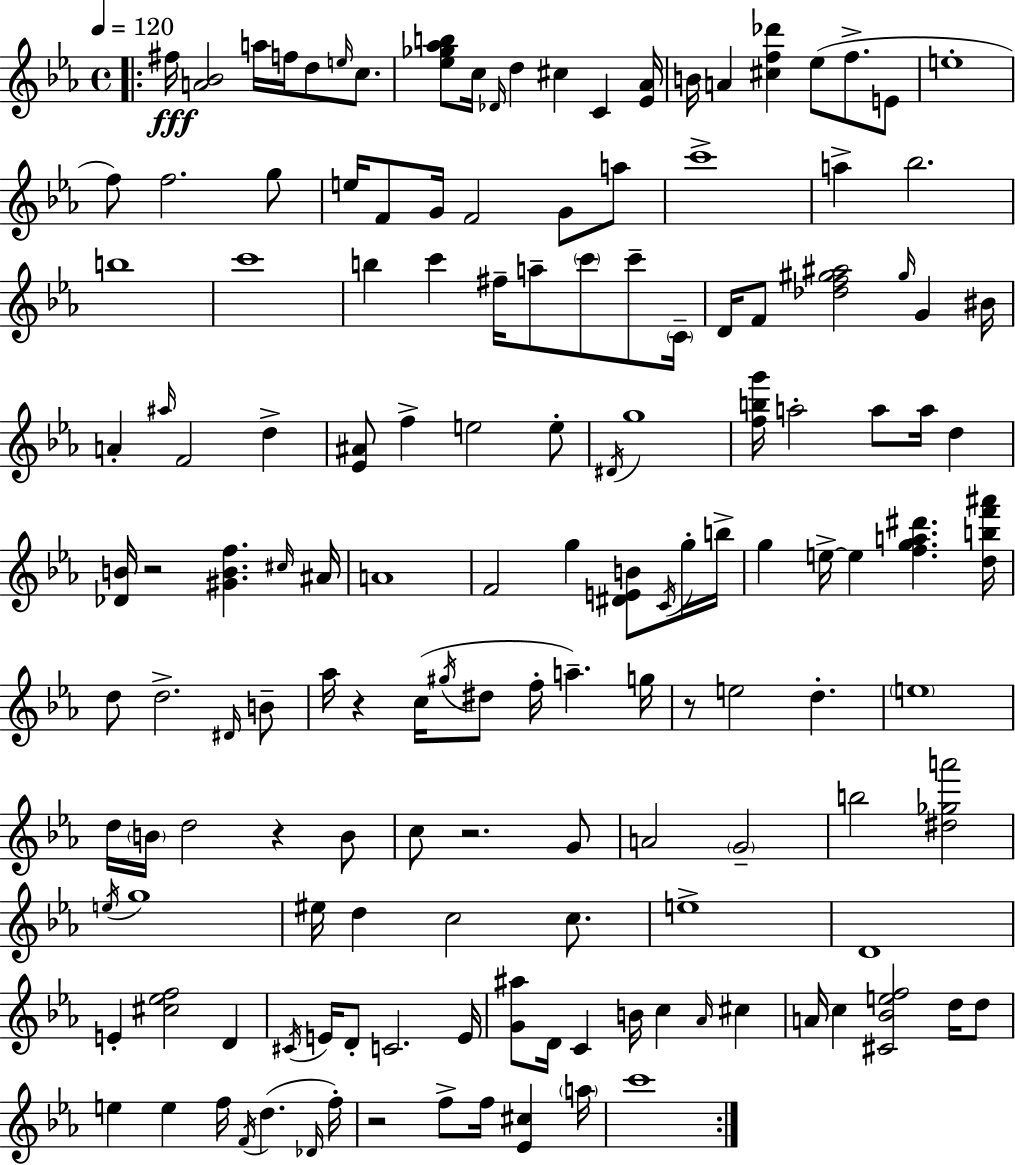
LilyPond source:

{
  \clef treble
  \time 4/4
  \defaultTimeSignature
  \key ees \major
  \tempo 4 = 120
  \repeat volta 2 { \bar ".|:" fis''16\fff <a' bes'>2 a''16 f''16 d''8 \grace { e''16 } c''8. | <ees'' ges'' aes'' b''>8 c''16 \grace { des'16 } d''4 cis''4 c'4 <ees' aes'>16 | b'16 a'4 <cis'' f'' des'''>4 ees''8( f''8.-> e'8 | e''1-. | \break f''8) f''2. g''8 | e''16 f'8 g'16 f'2 g'8 a''8 | c'''1-> | a''4-> bes''2. | \break b''1 | c'''1 | b''4 c'''4 fis''16-- a''8-- \parenthesize c'''8 c'''8-- \parenthesize c'16-- | d'16 f'8 <des'' f'' gis'' ais''>2 \grace { gis''16 } g'4 bis'16 | \break a'4-. \grace { ais''16 } f'2 d''4-> | <ees' ais'>8 f''4-> e''2 e''8-. | \acciaccatura { dis'16 } g''1 | <f'' b'' g'''>16 a''2-. a''8 a''16 d''4 | \break <des' b'>16 r2 <gis' b' f''>4. \grace { cis''16 } ais'16 | a'1 | f'2 g''4 <dis' e' b'>8 \acciaccatura { c'16 } g''16-. b''16-> | g''4 e''16->~ e''4 <f'' g'' a'' dis'''>4. <d'' b'' f''' ais'''>16 | \break d''8 d''2.-> \grace { dis'16 } b'8-- | aes''16 r4 c''16( \acciaccatura { gis''16 } dis''8 f''16-. a''4.--) g''16 | r8 e''2 d''4.-. | \parenthesize e''1 | \break d''16 \parenthesize b'16 d''2 r4 b'8 | c''8 r2. g'8 | a'2 \parenthesize g'2-- | b''2 <dis'' ges'' a'''>2 | \break \acciaccatura { e''16 } g''1 | eis''16 d''4 c''2 c''8. | e''1-> | d'1 | \break e'4-. <cis'' ees'' f''>2 d'4 | \acciaccatura { cis'16 } e'16 d'8-. c'2. e'16 | <g' ais''>8 d'16 c'4 b'16 c''4 \grace { aes'16 } cis''4 | a'16 c''4 <cis' bes' e'' f''>2 d''16 d''8 | \break e''4 e''4 f''16 \acciaccatura { f'16 }( d''4. \grace { des'16 }) f''16-. | r2 f''8-> f''16 <ees' cis''>4 \parenthesize a''16 | c'''1 | }
}